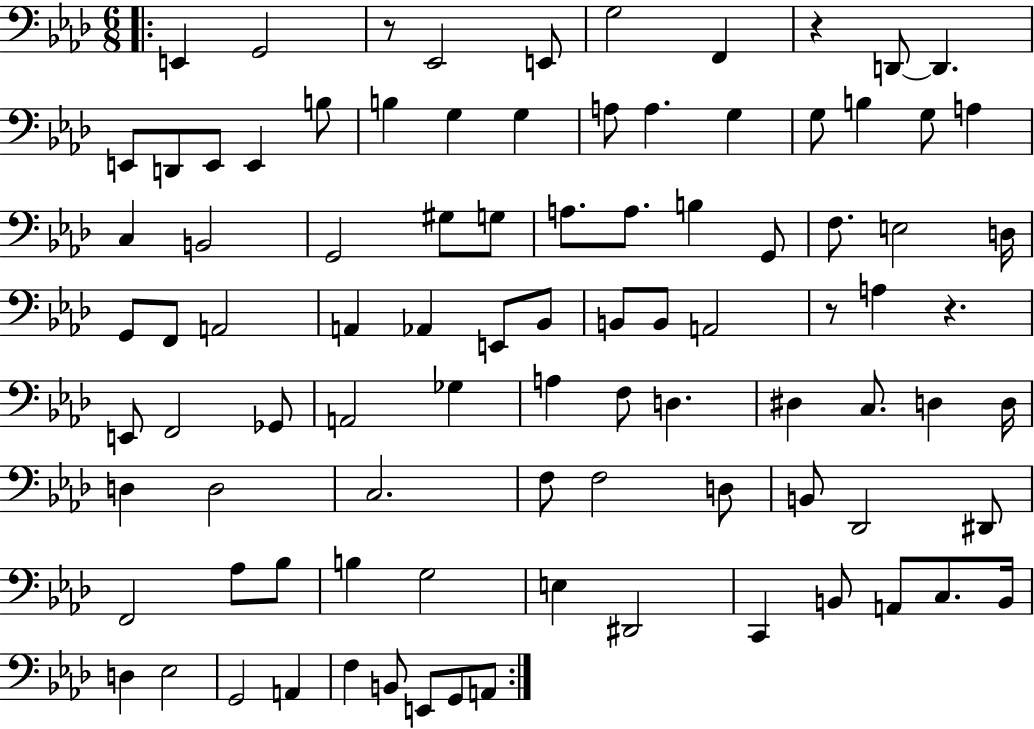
E2/q G2/h R/e Eb2/h E2/e G3/h F2/q R/q D2/e D2/q. E2/e D2/e E2/e E2/q B3/e B3/q G3/q G3/q A3/e A3/q. G3/q G3/e B3/q G3/e A3/q C3/q B2/h G2/h G#3/e G3/e A3/e. A3/e. B3/q G2/e F3/e. E3/h D3/s G2/e F2/e A2/h A2/q Ab2/q E2/e Bb2/e B2/e B2/e A2/h R/e A3/q R/q. E2/e F2/h Gb2/e A2/h Gb3/q A3/q F3/e D3/q. D#3/q C3/e. D3/q D3/s D3/q D3/h C3/h. F3/e F3/h D3/e B2/e Db2/h D#2/e F2/h Ab3/e Bb3/e B3/q G3/h E3/q D#2/h C2/q B2/e A2/e C3/e. B2/s D3/q Eb3/h G2/h A2/q F3/q B2/e E2/e G2/e A2/e